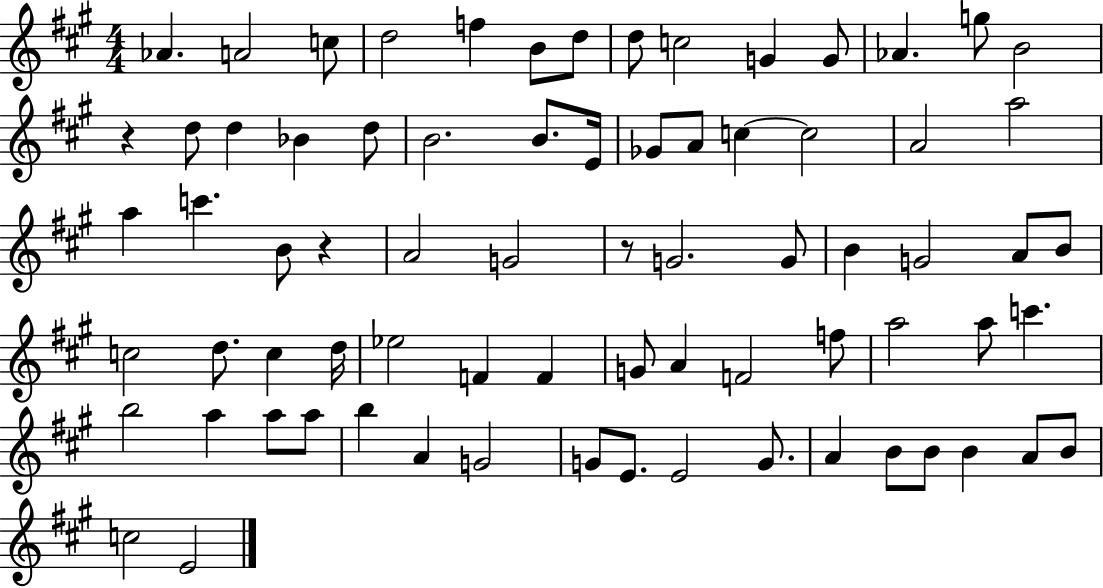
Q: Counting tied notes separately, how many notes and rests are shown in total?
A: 74